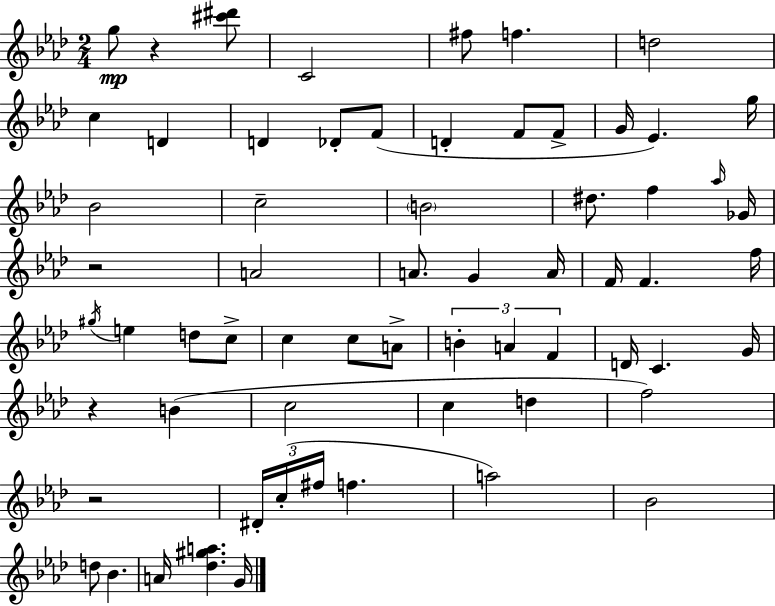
{
  \clef treble
  \numericTimeSignature
  \time 2/4
  \key f \minor
  g''8\mp r4 <cis''' dis'''>8 | c'2 | fis''8 f''4. | d''2 | \break c''4 d'4 | d'4 des'8-. f'8( | d'4-. f'8 f'8-> | g'16 ees'4.) g''16 | \break bes'2 | c''2-- | \parenthesize b'2 | dis''8. f''4 \grace { aes''16 } ges'16 | \break r2 | a'2 | a'8. g'4 a'16 | f'16 f'4. f''16 | \break \acciaccatura { gis''16 } e''4 d''8 c''8-> | c''4 c''8 a'8-> | \tuplet 3/2 { b'4-. a'4 f'4 } | d'16 c'4. g'16 | \break r4 b'4( | c''2 | c''4 d''4 | f''2) | \break r2 | \tuplet 3/2 { dis'16-. c''16-.( fis''16 } f''4. | a''2) | bes'2 | \break d''8 bes'4. | a'16 <des'' gis'' a''>4. g'16 | \bar "|."
}